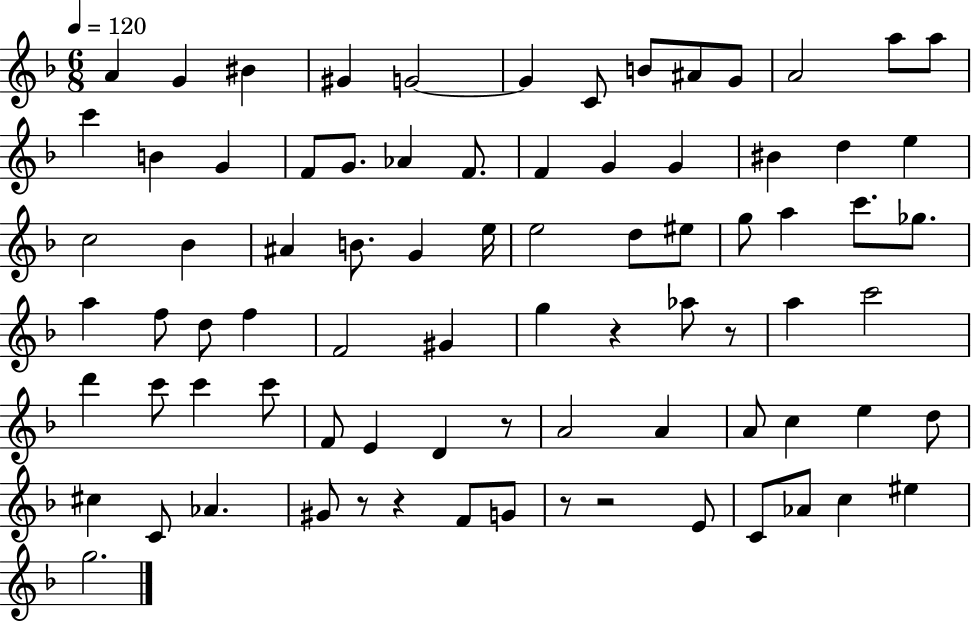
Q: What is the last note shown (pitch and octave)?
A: G5